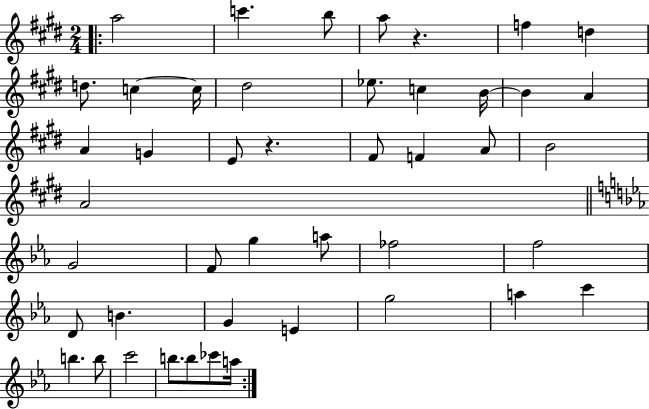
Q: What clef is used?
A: treble